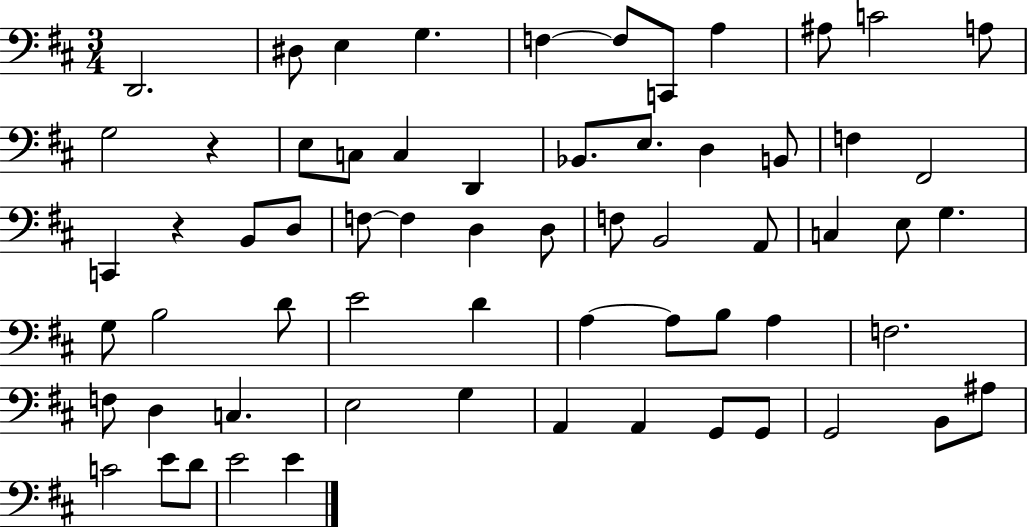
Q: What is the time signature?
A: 3/4